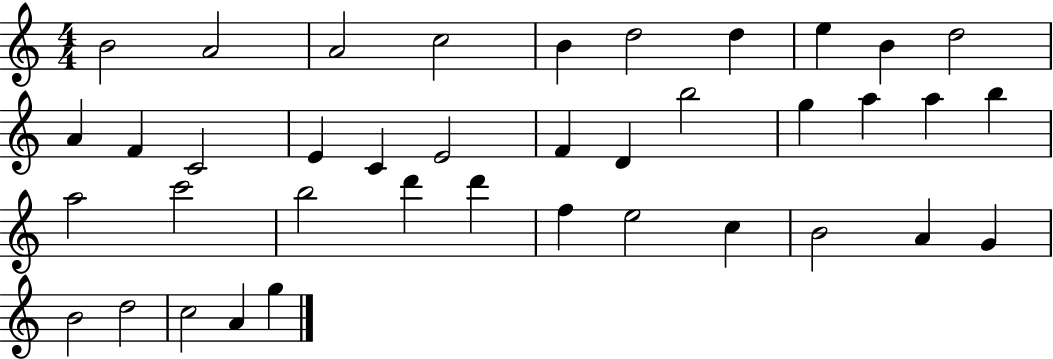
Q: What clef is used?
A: treble